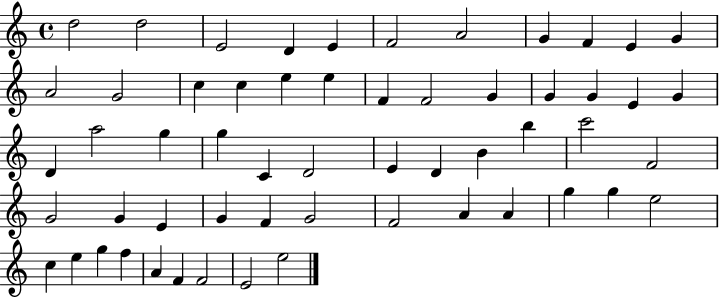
{
  \clef treble
  \time 4/4
  \defaultTimeSignature
  \key c \major
  d''2 d''2 | e'2 d'4 e'4 | f'2 a'2 | g'4 f'4 e'4 g'4 | \break a'2 g'2 | c''4 c''4 e''4 e''4 | f'4 f'2 g'4 | g'4 g'4 e'4 g'4 | \break d'4 a''2 g''4 | g''4 c'4 d'2 | e'4 d'4 b'4 b''4 | c'''2 f'2 | \break g'2 g'4 e'4 | g'4 f'4 g'2 | f'2 a'4 a'4 | g''4 g''4 e''2 | \break c''4 e''4 g''4 f''4 | a'4 f'4 f'2 | e'2 e''2 | \bar "|."
}